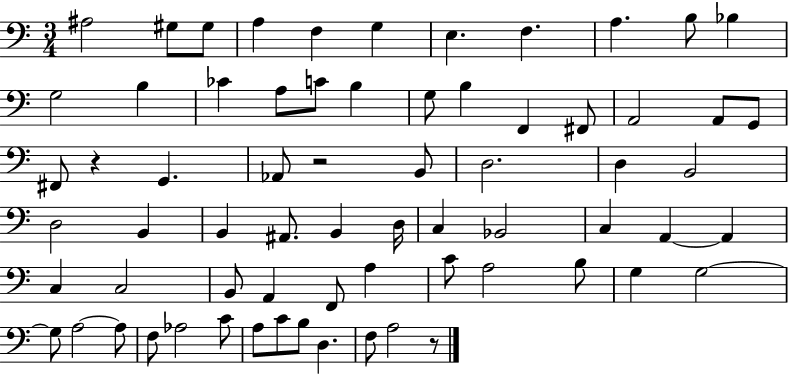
X:1
T:
M:3/4
L:1/8
K:C clef=bass
^A,4 ^G, ^G, | A,2 F,2 G,2 | E,3 F,3 | A,3 B, _B,2 |
G,4 B,2 | _C2 A, =C B,2 | G, B,2 F,,2 ^F,, | A,,4 A,, G,, |
^F,, z2 G,,3 | _A,, z4 B,, | D,6 | D,2 B,,4 |
D,4 B,,2 | B,,2 ^A,,3/2 B,,2 D,/2 | C,2 _B,,4 | C,2 A,,2- A,,2 |
C,2 C,4 | B,, A,,2 F,, A,2 | C A,4 B, | G,2 G,4- |
G, A,4- A, | F, _A,4 C | A, C B, D,3 | F, A,4 z |]